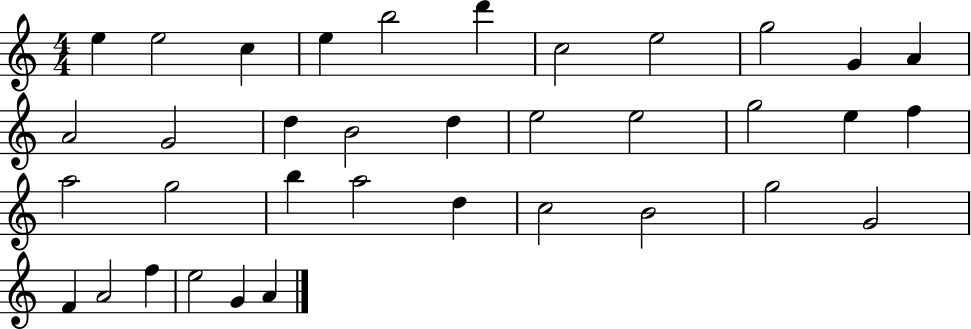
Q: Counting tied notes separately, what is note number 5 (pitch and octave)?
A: B5